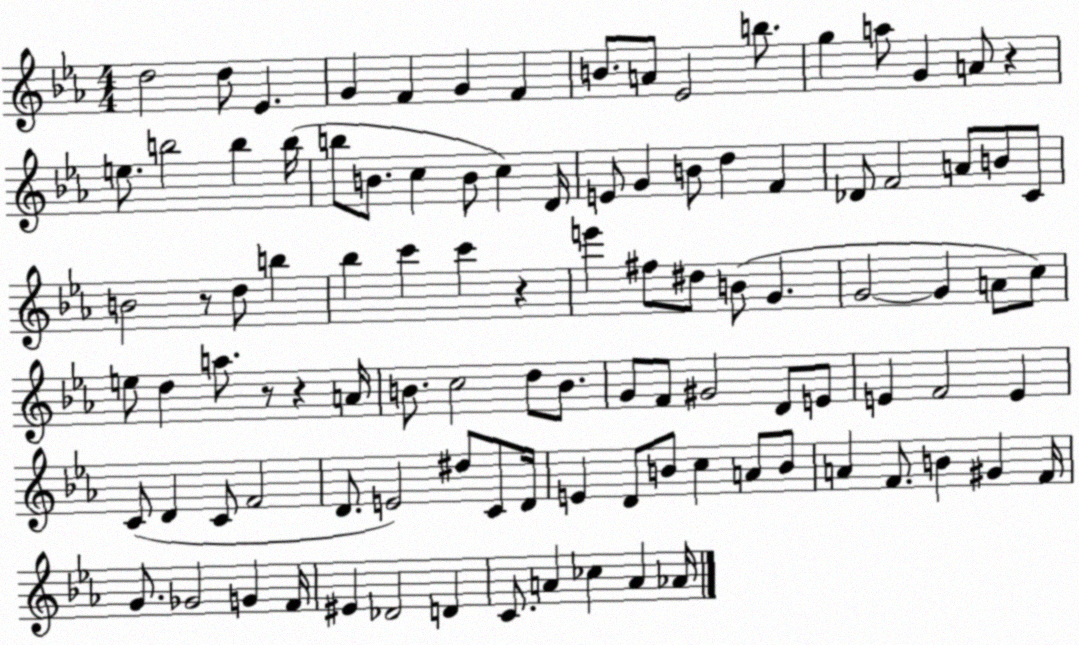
X:1
T:
M:4/4
L:1/8
K:Eb
d4 d E3 | G2 F2 G2 F2 | =B3/2 =A E4 =b3/2 | g2 =a G2 =A z2 |
=e3/2 =b4 =b2 (=b/2 | =b =B3/2 c2 =B c2) D/2 | =E G2 =B d2 F2 | _D F4 =A =B C |
=B4 z d =b2 | b2 c'2 c'2 z2 | =e'2 ^f ^d (=B G3 | G4- G2 =A c) |
=e d2 =a3/2 z z2 =A/2 | =B3/2 c4 d =B3/2 | G F ^G4 D =E | =E2 F4 =E2 |
(C D2 C F4 | D3/2 =E4) ^d C =D/2 | =E2 D =B c2 =A =B | =A2 F3/2 =B2 ^G2 F/2 |
G3/2 _G4 =G2 F/2 | ^E2 _D4 =D2 | C3/2 =A2 _c2 =A2 _A/2 |]